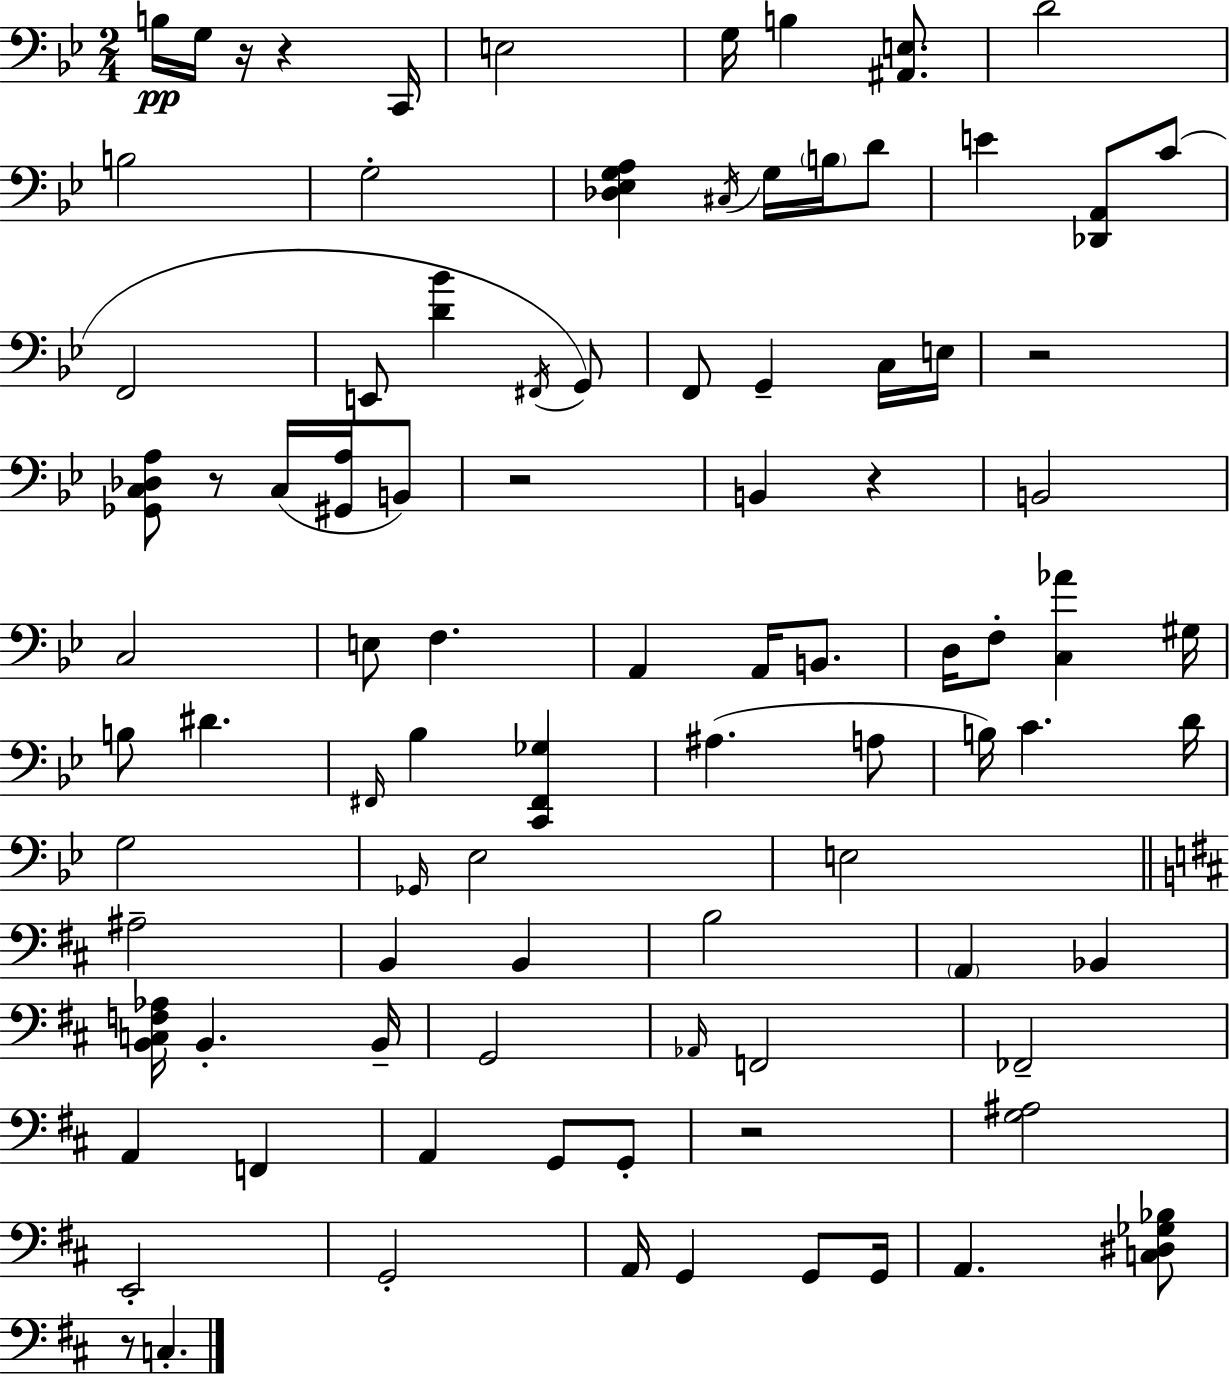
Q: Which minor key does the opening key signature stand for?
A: G minor